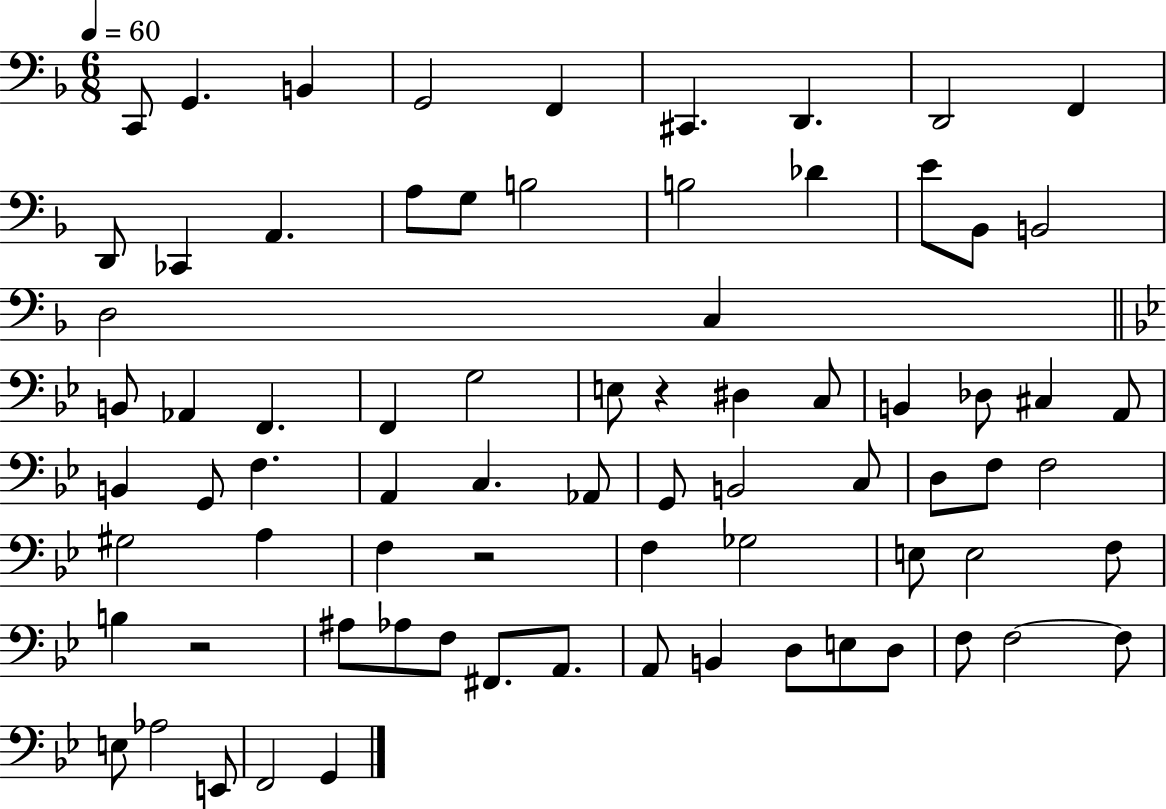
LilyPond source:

{
  \clef bass
  \numericTimeSignature
  \time 6/8
  \key f \major
  \tempo 4 = 60
  c,8 g,4. b,4 | g,2 f,4 | cis,4. d,4. | d,2 f,4 | \break d,8 ces,4 a,4. | a8 g8 b2 | b2 des'4 | e'8 bes,8 b,2 | \break d2 c4 | \bar "||" \break \key bes \major b,8 aes,4 f,4. | f,4 g2 | e8 r4 dis4 c8 | b,4 des8 cis4 a,8 | \break b,4 g,8 f4. | a,4 c4. aes,8 | g,8 b,2 c8 | d8 f8 f2 | \break gis2 a4 | f4 r2 | f4 ges2 | e8 e2 f8 | \break b4 r2 | ais8 aes8 f8 fis,8. a,8. | a,8 b,4 d8 e8 d8 | f8 f2~ f8 | \break e8 aes2 e,8 | f,2 g,4 | \bar "|."
}